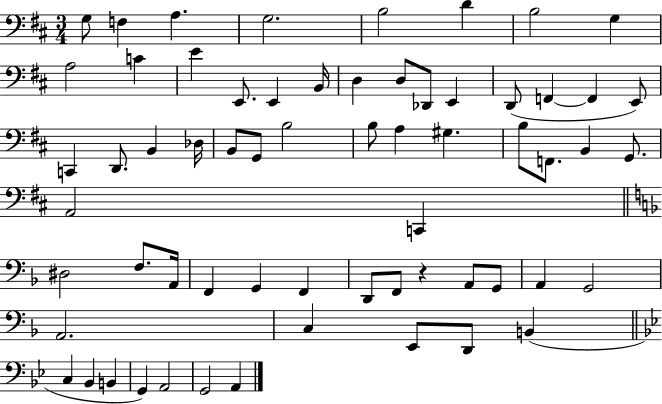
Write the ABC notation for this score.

X:1
T:
M:3/4
L:1/8
K:D clef=bass
G, =F,2 A,3 | G,6 | B,4 D2 | B,4 G,2 |
A,4 =C2 | E2 E,,3/2 E,,2 B,,/2 | D,2 D, _D,, E,,2 | (D,, =F,,2- =F,,2 E,,) |
=C,,2 D,,3/2 B,,2 _D,/2 | B,, G,, B,4 | B, A,2 ^G,3 | B, =F,,3/2 B,,2 G,,3/2 |
A,,4 =C,,2 ||
K:F clef=bass
^D,4 F,3/2 A,,/2 | F,,2 G,,2 F,,2 | D,, F,, z2 A,, G,, | A,,2 G,,4 |
A,,6 | C,2 E,, D,, (=B,,2 ||
K:Gm clef=bass
C,2 B,,2 =B,,2 | G,,2) A,,4 | G,,4 A,,2 |]